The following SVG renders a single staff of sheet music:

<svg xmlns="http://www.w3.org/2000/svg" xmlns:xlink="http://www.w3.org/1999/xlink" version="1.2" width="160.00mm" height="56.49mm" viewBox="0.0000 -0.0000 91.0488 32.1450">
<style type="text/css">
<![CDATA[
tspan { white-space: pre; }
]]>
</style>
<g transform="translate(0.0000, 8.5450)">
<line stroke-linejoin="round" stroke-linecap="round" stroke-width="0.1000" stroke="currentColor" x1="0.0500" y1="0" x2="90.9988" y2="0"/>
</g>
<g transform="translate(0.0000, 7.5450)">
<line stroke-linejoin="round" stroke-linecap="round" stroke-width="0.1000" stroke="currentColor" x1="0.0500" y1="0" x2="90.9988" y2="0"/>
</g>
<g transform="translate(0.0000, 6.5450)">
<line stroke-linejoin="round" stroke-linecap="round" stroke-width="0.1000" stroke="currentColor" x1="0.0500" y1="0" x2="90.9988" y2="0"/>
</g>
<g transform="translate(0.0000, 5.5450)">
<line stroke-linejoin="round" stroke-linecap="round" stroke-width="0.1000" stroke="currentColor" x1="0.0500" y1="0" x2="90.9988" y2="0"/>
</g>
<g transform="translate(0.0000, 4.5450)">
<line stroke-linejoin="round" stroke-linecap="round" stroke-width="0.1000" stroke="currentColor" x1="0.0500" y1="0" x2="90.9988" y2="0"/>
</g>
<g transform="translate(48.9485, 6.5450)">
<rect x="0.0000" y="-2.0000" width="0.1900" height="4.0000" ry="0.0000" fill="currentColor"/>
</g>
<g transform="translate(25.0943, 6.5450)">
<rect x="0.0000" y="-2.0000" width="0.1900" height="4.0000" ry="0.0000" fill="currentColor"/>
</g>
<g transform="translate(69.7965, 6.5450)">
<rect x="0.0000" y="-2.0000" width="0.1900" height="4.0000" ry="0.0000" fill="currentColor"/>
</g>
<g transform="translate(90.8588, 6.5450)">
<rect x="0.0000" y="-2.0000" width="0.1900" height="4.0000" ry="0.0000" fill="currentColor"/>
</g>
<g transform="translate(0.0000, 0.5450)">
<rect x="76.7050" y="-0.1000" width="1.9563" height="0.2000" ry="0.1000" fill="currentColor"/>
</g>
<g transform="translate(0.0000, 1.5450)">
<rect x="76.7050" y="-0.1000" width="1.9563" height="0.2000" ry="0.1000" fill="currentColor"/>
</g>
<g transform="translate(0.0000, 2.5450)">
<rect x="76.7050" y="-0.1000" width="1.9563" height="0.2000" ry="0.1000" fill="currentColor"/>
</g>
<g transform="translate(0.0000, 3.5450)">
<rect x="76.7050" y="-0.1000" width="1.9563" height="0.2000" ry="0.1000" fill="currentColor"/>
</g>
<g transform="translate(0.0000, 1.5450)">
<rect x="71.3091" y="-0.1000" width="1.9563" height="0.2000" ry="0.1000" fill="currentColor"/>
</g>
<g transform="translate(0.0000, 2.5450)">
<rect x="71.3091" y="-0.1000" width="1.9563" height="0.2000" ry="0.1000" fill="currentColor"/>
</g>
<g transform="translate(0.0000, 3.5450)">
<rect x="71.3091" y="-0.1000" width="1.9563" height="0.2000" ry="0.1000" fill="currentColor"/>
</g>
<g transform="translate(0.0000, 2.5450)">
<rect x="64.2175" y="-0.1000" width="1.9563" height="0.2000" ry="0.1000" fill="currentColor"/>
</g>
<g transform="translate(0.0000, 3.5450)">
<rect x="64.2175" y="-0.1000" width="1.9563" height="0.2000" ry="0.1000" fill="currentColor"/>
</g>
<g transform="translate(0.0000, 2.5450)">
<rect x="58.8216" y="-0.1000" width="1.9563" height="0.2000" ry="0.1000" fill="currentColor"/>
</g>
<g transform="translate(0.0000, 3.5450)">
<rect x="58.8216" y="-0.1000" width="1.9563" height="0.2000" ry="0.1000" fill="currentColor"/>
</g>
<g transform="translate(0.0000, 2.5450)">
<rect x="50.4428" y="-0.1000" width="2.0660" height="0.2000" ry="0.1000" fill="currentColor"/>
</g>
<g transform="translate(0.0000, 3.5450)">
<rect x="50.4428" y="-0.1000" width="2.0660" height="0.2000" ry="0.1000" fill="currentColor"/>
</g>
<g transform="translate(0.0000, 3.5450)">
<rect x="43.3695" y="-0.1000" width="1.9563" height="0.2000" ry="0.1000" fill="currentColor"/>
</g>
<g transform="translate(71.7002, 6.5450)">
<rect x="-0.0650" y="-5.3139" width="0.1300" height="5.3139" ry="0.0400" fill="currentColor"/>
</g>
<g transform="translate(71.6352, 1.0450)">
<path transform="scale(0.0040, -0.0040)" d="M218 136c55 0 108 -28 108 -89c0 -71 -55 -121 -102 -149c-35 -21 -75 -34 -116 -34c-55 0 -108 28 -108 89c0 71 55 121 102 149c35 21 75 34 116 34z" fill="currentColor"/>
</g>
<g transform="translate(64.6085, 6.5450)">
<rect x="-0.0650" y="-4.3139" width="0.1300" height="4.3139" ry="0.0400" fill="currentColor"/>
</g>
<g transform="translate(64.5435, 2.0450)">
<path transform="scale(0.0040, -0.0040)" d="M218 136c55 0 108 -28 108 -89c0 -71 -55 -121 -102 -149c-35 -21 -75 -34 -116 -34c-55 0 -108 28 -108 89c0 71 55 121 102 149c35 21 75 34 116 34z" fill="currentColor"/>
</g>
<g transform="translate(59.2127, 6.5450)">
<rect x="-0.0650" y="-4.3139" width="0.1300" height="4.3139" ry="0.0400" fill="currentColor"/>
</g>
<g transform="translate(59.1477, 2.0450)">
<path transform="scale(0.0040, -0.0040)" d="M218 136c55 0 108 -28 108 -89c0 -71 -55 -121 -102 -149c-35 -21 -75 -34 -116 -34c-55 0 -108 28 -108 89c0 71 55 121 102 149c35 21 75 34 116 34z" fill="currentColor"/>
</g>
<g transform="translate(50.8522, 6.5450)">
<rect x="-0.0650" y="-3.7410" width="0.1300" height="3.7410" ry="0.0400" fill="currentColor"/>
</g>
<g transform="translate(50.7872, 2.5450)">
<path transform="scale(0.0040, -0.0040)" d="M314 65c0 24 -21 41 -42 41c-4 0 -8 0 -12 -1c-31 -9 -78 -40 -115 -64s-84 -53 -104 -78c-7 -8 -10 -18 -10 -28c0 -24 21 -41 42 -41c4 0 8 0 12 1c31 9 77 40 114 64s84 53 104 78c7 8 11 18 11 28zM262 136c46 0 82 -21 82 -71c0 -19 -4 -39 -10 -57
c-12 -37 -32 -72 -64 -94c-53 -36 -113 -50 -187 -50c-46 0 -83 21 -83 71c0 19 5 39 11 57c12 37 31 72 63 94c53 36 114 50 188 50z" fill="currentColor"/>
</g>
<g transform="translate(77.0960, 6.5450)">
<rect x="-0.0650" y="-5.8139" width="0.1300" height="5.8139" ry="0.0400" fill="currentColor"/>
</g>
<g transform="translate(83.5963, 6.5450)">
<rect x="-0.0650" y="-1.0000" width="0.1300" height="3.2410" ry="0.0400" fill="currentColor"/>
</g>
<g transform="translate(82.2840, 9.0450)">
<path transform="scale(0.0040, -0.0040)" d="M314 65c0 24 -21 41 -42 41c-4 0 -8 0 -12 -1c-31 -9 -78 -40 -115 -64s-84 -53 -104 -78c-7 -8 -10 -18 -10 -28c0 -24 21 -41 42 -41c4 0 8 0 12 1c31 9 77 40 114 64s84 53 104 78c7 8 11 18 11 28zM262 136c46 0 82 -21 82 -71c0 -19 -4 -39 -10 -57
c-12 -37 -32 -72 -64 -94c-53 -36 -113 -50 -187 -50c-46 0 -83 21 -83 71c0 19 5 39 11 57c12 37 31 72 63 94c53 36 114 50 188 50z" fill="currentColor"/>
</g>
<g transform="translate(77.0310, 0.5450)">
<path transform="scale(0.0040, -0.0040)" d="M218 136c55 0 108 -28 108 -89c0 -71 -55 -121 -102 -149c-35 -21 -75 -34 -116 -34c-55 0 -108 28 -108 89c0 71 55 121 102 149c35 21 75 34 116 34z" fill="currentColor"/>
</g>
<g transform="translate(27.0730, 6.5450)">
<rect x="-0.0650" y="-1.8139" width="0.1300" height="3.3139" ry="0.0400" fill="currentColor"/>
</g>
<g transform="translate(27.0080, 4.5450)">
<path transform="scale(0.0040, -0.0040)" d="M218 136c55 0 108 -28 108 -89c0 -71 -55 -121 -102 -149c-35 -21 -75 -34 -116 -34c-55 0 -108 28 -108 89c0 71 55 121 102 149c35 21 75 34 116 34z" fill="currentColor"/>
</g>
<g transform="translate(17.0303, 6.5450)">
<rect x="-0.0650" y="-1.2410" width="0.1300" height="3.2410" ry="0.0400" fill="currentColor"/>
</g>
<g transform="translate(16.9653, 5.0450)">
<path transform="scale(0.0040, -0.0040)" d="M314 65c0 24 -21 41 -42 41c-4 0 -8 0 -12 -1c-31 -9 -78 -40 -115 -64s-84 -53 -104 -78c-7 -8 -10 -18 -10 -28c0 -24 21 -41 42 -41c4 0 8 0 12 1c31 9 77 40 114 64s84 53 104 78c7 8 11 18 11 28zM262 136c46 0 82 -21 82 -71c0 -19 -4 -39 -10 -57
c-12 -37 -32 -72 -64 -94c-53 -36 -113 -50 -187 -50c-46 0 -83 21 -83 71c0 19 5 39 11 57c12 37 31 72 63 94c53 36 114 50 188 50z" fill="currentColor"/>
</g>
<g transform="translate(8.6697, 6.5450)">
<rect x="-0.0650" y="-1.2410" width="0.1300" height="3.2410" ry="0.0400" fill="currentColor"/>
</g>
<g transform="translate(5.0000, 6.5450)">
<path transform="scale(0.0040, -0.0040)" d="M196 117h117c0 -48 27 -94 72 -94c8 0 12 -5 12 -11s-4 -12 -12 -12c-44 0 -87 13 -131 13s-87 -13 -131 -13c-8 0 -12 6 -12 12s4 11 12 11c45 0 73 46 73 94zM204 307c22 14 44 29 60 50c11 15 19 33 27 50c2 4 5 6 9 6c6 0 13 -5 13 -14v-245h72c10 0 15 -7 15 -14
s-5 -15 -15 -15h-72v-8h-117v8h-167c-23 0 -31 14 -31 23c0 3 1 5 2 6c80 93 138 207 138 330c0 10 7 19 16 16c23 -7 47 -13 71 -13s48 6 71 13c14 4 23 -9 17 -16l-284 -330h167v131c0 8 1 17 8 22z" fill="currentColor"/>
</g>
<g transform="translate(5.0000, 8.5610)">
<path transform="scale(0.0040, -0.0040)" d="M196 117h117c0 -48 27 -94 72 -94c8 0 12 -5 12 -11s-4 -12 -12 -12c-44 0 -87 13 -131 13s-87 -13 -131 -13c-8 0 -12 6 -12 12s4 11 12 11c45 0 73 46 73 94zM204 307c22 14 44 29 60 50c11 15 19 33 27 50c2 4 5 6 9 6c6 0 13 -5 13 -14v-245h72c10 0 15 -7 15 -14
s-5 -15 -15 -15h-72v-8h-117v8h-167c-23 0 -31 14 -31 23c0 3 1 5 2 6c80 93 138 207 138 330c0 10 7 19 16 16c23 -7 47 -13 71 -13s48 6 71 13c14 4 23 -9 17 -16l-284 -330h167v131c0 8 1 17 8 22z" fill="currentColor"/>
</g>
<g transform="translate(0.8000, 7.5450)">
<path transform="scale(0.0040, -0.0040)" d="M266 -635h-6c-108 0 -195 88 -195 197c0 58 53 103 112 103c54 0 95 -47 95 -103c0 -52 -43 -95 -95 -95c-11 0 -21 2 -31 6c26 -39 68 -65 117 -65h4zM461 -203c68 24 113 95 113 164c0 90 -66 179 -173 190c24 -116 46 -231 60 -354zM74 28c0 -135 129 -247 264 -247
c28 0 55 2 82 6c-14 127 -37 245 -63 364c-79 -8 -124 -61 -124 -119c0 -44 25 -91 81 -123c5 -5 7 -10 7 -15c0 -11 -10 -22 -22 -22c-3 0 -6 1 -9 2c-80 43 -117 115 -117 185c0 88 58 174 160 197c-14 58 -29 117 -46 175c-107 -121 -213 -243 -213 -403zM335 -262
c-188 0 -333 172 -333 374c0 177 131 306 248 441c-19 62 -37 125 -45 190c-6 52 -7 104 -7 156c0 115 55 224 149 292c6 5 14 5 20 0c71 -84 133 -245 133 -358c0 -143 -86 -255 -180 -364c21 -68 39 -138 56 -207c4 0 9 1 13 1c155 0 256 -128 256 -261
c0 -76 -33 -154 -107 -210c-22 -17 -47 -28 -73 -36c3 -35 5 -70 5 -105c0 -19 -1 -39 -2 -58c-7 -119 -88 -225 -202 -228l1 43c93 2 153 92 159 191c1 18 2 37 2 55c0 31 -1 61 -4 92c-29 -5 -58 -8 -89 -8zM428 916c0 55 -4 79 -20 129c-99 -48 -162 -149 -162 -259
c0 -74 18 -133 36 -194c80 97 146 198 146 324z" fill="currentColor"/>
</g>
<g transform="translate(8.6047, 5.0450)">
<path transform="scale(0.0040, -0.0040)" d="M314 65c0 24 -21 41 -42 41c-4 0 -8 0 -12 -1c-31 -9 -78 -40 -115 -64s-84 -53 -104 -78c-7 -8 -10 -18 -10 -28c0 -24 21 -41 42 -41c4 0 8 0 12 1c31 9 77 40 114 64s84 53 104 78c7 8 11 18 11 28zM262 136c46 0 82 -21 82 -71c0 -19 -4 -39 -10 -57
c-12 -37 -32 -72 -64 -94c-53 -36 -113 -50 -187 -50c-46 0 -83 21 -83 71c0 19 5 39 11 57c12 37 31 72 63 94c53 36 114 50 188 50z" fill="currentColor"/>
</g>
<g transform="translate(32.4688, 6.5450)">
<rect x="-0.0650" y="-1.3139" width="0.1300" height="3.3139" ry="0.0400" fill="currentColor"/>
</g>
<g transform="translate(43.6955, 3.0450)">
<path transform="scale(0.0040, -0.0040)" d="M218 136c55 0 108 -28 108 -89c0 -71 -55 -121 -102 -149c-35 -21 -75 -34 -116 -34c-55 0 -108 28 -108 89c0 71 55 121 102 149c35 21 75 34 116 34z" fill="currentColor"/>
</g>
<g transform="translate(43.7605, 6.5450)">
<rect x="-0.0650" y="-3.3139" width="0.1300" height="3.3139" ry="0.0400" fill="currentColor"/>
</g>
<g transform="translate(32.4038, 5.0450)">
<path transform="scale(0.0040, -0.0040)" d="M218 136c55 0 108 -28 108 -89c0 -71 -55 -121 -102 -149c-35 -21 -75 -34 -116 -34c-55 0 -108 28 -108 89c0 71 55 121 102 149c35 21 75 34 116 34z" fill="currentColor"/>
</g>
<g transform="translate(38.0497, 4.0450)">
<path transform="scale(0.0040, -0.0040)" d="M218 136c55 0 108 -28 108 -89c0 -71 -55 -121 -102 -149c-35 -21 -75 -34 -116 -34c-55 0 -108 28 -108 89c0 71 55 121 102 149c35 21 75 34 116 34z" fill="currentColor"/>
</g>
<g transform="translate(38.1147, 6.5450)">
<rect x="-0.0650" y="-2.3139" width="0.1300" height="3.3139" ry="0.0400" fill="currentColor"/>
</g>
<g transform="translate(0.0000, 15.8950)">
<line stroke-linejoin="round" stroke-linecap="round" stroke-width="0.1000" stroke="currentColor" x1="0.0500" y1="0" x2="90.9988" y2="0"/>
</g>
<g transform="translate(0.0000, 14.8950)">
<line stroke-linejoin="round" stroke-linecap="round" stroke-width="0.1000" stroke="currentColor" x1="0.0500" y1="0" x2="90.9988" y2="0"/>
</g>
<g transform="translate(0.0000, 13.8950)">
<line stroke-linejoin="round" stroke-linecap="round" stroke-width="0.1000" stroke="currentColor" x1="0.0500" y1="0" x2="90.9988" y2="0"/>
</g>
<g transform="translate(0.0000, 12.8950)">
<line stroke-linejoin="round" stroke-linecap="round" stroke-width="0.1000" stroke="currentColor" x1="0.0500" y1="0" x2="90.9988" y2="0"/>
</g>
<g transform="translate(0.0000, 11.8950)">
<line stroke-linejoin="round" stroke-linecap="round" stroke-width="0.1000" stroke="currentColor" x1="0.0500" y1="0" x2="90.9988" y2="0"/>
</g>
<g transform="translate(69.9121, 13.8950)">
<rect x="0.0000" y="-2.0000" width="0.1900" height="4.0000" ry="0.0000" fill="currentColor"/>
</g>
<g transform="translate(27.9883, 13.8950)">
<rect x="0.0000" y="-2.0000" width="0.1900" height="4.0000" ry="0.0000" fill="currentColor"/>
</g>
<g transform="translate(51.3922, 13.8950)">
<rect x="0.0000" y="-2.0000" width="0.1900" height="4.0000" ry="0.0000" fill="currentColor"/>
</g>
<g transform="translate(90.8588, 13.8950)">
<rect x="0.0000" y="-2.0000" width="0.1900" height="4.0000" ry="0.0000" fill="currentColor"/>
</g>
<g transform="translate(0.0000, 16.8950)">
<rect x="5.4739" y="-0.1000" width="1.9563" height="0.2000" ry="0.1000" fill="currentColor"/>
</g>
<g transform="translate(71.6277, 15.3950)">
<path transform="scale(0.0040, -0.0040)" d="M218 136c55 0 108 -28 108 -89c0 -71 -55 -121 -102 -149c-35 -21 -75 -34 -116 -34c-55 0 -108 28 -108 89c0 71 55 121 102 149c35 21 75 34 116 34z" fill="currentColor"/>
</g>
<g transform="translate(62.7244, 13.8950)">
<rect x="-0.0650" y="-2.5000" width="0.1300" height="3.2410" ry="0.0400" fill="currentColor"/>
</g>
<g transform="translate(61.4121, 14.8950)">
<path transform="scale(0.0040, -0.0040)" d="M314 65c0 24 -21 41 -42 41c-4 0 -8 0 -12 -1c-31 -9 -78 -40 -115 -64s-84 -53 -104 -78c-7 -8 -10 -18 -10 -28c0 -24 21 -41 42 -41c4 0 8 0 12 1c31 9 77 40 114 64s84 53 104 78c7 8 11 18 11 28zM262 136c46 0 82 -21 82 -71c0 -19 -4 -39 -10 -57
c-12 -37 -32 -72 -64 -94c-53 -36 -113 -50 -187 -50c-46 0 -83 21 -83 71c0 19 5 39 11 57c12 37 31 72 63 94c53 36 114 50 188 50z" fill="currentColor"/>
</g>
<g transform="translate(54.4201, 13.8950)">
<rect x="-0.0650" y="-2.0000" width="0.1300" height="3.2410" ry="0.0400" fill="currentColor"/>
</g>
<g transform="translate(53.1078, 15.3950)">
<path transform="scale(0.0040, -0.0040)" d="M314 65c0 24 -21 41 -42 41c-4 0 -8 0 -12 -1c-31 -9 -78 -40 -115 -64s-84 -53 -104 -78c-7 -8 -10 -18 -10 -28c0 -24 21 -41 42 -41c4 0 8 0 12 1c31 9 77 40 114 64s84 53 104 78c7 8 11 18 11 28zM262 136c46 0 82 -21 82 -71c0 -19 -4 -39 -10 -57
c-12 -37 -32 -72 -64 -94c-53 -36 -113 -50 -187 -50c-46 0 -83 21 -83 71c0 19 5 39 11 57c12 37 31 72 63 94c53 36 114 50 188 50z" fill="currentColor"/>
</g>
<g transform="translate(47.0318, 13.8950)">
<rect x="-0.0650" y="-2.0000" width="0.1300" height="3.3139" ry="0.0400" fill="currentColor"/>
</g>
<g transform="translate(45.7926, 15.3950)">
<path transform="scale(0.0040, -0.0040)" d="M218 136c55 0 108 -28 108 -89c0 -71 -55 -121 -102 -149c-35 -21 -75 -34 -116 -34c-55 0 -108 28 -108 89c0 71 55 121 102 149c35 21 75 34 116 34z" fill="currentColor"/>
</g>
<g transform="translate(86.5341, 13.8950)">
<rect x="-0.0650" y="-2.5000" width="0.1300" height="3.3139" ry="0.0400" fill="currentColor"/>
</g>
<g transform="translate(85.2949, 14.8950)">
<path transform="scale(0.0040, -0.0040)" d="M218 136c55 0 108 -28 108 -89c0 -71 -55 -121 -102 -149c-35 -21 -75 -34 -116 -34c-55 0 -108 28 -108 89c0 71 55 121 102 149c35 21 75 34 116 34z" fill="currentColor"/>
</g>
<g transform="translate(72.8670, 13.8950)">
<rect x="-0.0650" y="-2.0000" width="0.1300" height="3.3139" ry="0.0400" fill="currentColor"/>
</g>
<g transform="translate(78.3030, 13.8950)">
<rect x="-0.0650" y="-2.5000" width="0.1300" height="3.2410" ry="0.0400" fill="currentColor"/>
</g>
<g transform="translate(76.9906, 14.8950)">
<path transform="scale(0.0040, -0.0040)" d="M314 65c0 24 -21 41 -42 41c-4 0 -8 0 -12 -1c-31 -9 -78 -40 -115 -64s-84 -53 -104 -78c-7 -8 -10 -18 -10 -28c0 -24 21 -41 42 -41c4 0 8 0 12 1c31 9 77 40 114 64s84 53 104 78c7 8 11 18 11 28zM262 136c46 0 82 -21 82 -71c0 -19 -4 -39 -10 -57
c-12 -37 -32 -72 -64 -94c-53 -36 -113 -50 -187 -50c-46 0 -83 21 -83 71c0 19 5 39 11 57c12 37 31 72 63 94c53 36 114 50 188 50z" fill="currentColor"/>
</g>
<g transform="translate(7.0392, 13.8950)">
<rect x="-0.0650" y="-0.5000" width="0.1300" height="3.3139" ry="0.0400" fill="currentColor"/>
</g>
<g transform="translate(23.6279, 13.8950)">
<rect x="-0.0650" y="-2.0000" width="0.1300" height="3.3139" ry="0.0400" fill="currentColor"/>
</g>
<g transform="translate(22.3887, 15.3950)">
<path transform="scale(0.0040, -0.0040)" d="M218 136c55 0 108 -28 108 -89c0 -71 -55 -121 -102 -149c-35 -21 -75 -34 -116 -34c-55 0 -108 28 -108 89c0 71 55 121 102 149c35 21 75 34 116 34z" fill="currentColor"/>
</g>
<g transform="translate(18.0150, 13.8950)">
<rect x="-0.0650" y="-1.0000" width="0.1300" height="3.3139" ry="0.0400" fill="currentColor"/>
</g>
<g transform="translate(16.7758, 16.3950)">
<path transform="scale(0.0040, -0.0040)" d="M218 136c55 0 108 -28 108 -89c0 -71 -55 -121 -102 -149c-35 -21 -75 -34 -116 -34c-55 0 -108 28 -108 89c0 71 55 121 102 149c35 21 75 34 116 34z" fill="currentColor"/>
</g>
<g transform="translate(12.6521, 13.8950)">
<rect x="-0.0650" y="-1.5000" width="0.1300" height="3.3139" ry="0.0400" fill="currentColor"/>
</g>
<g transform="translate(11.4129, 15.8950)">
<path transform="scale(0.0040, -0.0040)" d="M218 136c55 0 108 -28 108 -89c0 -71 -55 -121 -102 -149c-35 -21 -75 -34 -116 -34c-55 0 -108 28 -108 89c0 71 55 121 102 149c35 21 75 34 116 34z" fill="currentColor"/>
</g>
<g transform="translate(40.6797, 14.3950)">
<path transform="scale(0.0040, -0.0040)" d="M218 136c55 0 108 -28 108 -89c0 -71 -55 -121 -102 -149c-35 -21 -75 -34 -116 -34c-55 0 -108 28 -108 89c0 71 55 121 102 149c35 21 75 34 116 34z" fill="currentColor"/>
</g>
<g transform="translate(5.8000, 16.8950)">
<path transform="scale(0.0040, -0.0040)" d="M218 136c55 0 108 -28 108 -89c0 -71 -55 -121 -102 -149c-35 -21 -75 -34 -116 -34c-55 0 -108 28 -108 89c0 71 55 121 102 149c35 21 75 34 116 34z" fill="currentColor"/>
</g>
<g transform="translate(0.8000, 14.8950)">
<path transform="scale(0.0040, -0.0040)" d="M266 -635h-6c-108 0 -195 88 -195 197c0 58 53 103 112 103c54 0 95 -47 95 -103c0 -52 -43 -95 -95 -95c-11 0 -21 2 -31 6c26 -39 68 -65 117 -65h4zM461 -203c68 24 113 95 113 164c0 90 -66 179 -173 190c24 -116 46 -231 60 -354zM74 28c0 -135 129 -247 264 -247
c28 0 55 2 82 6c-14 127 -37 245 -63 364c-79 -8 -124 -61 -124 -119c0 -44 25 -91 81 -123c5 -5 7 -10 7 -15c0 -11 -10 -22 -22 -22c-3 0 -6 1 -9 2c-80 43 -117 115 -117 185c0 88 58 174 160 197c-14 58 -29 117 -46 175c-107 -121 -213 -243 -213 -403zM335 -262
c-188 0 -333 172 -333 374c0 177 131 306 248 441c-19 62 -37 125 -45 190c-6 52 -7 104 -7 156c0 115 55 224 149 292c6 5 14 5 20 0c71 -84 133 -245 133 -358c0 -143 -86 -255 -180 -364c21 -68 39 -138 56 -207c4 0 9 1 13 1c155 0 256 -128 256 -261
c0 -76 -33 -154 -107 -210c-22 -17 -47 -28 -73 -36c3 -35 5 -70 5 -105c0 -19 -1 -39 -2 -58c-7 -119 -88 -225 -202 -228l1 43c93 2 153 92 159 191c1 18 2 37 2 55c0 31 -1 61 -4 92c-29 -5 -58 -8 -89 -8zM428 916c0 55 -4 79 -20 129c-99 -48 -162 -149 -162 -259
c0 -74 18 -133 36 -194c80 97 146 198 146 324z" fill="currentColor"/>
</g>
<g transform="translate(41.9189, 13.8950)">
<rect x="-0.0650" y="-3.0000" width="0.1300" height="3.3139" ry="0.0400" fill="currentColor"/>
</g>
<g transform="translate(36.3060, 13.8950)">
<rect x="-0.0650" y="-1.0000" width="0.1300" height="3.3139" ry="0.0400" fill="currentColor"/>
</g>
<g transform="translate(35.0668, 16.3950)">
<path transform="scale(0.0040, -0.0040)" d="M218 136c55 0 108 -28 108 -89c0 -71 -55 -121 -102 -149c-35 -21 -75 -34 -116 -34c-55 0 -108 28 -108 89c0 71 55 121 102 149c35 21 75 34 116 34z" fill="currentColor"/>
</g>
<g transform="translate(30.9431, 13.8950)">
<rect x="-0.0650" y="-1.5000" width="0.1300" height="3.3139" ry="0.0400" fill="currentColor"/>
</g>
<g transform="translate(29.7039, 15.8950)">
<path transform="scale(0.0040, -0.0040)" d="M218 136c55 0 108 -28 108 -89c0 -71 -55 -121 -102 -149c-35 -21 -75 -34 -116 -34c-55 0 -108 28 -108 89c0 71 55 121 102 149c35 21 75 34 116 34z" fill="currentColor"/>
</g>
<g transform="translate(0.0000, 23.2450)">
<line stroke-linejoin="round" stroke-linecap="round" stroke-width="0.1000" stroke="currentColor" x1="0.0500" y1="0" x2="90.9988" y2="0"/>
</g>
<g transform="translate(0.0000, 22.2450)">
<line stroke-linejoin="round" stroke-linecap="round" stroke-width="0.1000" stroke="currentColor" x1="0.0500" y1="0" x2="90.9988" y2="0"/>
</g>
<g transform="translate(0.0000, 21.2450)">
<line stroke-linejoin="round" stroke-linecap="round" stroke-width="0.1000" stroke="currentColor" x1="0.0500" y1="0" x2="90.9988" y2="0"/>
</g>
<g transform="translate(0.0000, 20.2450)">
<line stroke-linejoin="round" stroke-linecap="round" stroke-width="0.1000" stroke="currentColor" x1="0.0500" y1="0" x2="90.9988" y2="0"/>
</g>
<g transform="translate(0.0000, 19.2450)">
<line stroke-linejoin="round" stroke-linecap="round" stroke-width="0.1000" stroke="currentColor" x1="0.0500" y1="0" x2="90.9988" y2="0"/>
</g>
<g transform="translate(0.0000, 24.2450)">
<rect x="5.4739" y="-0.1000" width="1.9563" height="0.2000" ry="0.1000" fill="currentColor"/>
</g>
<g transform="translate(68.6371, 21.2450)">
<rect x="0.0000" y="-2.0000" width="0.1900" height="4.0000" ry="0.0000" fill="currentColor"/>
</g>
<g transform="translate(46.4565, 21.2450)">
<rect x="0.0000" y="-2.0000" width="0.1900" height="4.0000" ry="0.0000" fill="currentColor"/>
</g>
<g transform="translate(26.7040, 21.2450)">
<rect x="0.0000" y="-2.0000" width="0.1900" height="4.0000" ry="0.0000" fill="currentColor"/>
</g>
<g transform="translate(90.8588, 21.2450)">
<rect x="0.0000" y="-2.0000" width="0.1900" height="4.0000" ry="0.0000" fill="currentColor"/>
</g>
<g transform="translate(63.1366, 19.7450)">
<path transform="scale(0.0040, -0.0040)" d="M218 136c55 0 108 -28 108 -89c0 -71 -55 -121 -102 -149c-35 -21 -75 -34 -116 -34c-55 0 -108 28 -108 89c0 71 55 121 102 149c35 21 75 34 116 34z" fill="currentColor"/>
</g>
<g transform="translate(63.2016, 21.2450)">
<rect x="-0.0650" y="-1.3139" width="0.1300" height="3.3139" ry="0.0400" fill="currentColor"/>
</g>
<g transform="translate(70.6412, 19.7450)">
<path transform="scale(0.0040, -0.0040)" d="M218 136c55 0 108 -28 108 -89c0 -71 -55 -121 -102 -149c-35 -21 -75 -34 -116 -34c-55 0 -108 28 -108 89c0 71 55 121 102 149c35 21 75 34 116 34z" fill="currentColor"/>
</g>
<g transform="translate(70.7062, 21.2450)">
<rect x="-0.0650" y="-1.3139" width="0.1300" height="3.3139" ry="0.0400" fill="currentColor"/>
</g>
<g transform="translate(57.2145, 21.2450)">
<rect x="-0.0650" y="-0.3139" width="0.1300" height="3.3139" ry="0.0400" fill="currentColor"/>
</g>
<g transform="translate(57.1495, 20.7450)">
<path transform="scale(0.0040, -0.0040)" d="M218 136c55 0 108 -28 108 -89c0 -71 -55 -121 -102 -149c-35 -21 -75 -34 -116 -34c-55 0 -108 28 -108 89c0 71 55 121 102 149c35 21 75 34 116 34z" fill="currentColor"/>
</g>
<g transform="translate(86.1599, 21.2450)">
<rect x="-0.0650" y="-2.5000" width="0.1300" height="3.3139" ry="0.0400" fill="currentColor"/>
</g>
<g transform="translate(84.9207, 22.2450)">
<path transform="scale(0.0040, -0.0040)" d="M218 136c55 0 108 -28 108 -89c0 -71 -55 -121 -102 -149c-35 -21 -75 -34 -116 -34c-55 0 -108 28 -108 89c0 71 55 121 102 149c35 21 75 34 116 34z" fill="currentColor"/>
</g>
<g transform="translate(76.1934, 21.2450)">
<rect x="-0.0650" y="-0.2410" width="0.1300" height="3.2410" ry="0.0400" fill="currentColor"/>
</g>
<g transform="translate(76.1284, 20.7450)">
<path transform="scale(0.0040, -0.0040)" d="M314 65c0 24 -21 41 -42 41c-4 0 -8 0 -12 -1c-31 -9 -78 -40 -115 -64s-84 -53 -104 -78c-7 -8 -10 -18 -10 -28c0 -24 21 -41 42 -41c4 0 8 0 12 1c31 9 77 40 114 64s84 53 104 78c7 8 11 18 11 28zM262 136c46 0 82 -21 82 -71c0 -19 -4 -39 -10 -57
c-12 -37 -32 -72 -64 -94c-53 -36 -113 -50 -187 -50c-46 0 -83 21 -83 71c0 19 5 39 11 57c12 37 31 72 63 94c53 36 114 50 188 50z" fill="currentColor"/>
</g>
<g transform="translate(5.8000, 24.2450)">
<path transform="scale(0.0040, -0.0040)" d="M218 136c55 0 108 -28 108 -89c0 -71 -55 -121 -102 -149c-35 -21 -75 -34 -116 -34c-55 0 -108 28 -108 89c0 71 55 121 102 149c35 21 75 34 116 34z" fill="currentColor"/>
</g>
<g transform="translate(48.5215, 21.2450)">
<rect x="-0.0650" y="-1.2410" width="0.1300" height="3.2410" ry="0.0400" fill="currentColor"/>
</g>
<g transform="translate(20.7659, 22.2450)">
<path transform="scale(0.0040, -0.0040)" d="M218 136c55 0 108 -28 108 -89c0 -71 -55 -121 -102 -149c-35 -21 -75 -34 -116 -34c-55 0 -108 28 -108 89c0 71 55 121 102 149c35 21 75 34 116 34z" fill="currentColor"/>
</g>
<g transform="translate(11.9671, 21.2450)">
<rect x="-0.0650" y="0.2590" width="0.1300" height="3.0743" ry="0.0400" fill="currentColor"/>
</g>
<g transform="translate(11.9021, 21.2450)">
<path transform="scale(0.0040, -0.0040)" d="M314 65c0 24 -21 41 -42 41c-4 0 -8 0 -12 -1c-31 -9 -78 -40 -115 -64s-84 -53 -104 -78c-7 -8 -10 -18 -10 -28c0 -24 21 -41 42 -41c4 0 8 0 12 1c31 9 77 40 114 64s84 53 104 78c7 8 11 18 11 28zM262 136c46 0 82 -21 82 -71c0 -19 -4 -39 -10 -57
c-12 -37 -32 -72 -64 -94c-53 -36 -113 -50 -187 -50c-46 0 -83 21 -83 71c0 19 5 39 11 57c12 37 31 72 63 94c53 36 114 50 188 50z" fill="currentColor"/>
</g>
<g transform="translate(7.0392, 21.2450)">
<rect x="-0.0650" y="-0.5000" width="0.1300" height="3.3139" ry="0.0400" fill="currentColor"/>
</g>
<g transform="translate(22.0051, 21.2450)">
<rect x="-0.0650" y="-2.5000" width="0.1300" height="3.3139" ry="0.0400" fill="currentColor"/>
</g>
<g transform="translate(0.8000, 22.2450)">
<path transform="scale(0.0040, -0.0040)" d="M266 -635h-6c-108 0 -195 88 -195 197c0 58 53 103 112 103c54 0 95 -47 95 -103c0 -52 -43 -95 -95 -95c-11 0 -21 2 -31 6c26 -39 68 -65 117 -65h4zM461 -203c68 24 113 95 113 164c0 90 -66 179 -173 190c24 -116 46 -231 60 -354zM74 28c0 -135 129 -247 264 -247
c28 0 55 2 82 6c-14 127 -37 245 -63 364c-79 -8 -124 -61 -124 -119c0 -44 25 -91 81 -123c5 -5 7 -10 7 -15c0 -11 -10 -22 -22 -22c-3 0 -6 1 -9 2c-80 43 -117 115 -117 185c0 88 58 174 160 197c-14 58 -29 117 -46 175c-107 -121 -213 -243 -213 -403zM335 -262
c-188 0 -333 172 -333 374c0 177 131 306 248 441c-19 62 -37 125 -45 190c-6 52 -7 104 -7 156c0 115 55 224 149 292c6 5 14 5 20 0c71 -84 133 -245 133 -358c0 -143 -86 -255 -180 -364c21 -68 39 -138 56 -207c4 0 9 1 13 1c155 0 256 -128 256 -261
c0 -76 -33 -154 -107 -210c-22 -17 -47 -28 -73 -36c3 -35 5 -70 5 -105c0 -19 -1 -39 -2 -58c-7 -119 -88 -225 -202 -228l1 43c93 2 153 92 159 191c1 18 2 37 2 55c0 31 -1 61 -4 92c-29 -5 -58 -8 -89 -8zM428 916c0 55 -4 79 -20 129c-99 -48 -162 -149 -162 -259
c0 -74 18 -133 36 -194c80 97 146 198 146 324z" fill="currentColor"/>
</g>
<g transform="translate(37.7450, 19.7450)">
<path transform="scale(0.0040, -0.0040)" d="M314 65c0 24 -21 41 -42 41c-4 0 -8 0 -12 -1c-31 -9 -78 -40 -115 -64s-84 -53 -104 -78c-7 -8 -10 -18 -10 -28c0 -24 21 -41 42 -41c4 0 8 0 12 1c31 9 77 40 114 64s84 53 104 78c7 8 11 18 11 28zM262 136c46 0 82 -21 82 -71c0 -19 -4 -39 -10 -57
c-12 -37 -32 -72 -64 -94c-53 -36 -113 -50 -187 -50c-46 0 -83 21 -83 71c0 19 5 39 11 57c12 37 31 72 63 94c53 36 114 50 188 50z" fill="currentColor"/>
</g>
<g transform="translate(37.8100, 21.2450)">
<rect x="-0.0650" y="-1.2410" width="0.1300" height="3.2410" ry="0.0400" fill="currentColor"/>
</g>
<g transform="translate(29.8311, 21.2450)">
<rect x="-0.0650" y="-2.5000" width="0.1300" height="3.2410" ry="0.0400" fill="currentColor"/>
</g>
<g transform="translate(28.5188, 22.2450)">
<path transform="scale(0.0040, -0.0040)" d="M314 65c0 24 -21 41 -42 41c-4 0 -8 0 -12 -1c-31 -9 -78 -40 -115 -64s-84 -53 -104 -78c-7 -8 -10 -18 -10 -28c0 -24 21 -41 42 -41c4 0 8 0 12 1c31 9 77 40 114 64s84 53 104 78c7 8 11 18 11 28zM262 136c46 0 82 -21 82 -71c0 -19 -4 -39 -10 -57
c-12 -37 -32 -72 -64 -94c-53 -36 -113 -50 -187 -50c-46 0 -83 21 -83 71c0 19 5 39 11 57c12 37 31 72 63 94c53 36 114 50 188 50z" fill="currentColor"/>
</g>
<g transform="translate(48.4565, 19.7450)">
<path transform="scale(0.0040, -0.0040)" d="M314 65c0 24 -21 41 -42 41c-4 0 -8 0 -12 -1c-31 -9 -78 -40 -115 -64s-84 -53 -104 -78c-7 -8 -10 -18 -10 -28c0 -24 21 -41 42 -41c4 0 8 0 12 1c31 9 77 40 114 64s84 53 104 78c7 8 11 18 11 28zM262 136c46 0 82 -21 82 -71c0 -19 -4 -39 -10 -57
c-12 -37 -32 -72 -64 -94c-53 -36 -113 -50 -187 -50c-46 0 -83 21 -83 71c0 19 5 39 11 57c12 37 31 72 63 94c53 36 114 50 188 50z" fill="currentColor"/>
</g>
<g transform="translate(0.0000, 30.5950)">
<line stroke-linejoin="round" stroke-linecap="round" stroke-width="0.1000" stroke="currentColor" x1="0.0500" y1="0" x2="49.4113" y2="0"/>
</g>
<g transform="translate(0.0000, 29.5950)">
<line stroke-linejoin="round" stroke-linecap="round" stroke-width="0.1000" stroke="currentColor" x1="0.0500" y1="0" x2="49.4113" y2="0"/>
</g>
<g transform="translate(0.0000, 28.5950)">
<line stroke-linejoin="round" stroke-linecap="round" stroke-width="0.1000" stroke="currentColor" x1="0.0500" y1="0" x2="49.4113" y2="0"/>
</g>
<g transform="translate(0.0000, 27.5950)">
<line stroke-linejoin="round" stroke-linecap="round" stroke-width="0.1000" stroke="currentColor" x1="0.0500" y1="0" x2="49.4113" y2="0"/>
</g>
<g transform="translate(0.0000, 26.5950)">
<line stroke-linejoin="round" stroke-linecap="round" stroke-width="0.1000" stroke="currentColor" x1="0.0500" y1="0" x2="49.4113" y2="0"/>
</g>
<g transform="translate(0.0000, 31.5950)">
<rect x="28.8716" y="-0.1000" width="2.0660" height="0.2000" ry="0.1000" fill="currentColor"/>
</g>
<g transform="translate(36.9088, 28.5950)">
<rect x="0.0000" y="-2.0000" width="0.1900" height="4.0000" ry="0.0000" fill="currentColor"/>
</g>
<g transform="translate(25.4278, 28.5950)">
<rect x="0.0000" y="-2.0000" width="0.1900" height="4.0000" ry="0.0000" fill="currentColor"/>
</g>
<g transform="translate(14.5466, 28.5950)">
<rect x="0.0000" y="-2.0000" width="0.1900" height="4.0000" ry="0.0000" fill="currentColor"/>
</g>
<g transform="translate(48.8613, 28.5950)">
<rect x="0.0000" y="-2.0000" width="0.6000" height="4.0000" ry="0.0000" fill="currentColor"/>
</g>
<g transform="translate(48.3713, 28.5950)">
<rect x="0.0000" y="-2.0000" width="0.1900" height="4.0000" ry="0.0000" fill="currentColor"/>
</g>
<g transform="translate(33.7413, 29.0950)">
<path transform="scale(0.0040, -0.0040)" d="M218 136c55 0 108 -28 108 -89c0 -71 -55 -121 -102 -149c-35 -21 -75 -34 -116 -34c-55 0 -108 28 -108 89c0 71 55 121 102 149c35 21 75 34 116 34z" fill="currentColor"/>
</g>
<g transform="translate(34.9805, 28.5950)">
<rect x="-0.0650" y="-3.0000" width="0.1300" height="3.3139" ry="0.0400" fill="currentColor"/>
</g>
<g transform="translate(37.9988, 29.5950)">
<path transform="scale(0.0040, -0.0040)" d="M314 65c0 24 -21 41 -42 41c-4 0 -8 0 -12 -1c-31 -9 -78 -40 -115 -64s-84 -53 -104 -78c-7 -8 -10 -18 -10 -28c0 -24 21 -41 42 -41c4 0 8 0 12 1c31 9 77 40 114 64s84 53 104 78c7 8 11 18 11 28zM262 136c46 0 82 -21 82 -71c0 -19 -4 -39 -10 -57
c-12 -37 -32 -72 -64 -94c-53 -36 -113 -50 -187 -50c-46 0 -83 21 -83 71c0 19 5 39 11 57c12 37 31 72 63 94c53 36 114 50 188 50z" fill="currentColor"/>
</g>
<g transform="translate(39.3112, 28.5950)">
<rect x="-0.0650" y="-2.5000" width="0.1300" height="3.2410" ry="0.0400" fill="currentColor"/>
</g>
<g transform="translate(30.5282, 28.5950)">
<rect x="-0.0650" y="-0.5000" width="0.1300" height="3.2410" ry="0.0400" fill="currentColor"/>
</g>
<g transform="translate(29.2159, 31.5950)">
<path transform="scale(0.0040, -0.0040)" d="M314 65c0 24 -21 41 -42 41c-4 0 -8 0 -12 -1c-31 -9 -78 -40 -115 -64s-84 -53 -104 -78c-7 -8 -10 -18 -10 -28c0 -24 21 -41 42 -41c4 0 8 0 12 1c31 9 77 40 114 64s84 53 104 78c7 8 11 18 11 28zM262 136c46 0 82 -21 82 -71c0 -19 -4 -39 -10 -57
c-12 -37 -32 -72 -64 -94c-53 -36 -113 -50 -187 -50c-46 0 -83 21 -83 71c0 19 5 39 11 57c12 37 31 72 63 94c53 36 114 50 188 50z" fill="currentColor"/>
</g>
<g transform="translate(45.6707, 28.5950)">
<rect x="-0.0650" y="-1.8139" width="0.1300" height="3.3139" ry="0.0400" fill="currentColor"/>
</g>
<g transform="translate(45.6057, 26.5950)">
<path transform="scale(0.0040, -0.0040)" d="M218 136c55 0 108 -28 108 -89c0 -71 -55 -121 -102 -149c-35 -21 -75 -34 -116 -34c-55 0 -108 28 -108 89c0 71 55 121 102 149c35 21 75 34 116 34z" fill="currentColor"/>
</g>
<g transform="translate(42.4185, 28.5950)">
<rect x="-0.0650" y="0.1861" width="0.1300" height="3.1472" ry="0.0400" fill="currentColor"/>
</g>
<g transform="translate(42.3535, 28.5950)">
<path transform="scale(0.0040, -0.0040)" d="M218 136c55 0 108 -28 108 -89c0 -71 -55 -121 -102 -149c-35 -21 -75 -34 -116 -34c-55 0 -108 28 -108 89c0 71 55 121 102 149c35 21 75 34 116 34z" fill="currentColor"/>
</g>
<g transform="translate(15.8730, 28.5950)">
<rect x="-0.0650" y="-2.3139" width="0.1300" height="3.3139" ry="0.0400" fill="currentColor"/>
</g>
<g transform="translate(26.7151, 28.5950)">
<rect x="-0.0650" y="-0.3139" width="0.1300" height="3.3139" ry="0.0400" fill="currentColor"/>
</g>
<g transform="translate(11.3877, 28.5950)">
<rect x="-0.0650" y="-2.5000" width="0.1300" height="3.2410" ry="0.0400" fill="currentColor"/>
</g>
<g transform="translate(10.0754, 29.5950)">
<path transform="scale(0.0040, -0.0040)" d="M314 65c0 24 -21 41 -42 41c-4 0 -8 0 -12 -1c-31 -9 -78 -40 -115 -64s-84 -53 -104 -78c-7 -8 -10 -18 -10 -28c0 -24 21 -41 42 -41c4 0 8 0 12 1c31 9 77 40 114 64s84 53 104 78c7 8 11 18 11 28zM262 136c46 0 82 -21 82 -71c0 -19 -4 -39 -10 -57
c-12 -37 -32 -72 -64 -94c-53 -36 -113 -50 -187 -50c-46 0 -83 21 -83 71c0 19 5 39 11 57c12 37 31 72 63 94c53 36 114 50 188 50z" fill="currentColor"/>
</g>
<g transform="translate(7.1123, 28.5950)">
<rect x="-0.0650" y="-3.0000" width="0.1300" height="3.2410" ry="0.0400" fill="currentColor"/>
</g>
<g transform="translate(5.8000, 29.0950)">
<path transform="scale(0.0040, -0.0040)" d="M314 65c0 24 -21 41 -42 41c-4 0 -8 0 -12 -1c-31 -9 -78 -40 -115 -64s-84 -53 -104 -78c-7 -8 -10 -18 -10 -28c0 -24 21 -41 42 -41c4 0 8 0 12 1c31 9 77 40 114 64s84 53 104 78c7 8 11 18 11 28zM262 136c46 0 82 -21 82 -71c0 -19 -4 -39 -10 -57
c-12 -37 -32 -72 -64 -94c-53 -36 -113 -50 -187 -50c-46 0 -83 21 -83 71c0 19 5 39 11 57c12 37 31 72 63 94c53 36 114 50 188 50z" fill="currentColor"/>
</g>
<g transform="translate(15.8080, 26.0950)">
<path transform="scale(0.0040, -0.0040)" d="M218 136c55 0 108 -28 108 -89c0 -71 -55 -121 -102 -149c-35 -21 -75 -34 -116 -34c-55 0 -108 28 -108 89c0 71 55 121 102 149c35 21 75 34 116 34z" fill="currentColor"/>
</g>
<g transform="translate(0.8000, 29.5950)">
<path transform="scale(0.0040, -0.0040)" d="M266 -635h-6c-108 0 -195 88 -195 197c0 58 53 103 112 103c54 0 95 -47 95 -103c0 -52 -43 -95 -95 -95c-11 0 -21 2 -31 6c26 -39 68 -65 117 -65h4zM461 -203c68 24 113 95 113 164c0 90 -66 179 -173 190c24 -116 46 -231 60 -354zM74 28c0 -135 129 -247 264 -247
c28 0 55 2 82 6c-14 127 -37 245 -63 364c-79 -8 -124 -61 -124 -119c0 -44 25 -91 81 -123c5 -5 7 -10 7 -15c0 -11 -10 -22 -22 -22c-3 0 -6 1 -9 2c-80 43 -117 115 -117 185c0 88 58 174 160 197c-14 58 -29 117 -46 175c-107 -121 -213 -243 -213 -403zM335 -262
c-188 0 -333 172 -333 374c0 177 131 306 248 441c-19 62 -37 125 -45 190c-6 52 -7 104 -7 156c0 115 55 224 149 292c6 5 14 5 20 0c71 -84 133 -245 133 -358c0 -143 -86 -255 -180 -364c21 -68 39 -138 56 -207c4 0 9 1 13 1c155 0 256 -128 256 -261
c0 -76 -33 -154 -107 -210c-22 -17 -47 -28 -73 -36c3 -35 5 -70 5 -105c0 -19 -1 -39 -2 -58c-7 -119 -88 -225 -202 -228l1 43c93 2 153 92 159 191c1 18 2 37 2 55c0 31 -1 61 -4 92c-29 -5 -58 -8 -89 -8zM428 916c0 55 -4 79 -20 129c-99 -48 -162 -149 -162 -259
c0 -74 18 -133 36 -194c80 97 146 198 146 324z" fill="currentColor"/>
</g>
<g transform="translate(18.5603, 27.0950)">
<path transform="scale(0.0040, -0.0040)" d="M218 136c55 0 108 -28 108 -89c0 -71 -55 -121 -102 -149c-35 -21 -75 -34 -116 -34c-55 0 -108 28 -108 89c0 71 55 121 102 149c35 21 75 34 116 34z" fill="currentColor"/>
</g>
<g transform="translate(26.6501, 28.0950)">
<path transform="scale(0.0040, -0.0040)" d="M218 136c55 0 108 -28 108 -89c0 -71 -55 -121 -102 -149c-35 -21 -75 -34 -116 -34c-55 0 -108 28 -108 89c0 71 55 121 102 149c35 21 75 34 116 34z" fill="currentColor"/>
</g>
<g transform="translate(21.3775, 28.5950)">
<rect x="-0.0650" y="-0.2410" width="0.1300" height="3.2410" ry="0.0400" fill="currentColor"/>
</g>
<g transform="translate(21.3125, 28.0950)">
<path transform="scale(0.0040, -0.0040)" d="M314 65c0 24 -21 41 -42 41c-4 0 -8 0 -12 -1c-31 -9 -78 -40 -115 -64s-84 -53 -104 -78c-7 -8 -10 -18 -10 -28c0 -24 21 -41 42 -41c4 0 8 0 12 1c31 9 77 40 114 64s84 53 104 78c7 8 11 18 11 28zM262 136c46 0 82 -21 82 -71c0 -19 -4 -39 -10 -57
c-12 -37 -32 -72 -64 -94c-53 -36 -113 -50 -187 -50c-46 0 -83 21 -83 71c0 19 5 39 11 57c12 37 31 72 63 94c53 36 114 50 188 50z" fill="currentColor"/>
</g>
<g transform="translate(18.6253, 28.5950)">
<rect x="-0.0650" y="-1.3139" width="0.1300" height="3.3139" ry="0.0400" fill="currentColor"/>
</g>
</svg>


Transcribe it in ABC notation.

X:1
T:
M:4/4
L:1/8
K:C
e4 e4 | f2 e2 g2 b2 | c'4 d'2 d'2 | f'2 g'2 D4 |
C2 E2 D2 F2 | E2 D2 A2 F2 | F4 G4 | F2 G4 G2 |
C2 B4 G2 | G4 e4 | e4 c2 e2 | e2 c4 G2 |
A4 G4 | g2 e2 c4 | c2 C4 A2 | G4 B2 f2 |]